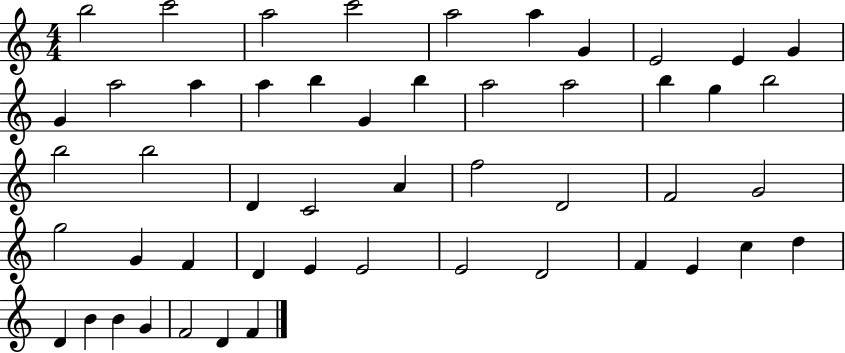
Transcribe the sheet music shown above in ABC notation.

X:1
T:
M:4/4
L:1/8
K:C
b4 c'4 | a4 c'4 | a4 a2 G2 | E4 E2 G2 |
G2 a4 a2 | a2 b2 G2 b2 | a4 a4 | b2 g2 b4 |
b4 b4 | D2 C4 A2 | f4 D4 | F4 G4 |
g4 G2 F2 | D2 E2 E4 | E4 D4 | F2 E2 c2 d2 |
D2 B2 B2 G2 | F4 D2 F2 |]